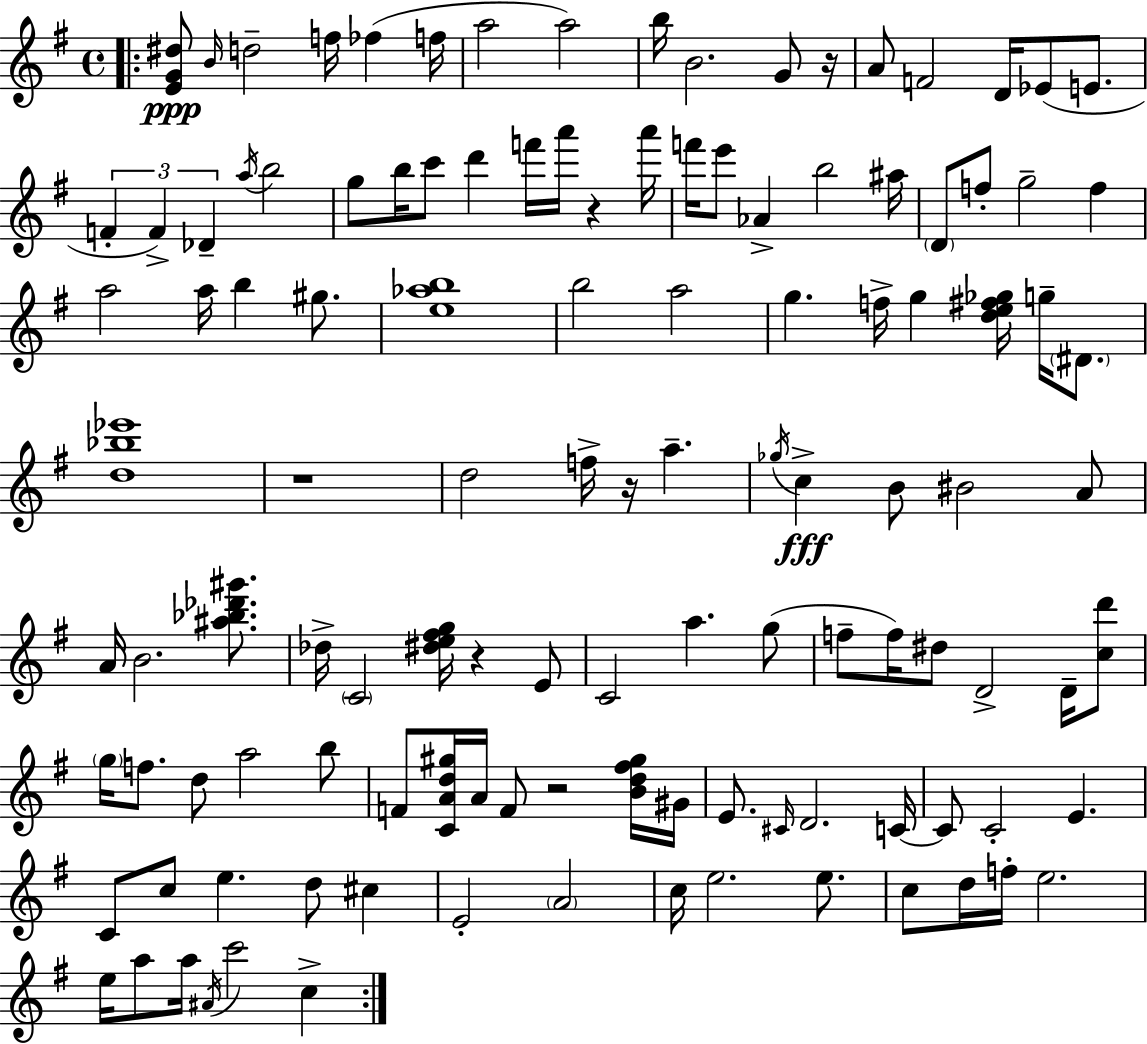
[E4,G4,D#5]/e {B4/s} D5/h F5/s Fb5/q F5/s A5/h A5/h B5/s B4/h. G4/e R/s A4/e F4/h D4/s Eb4/e E4/e. 3(F4/q F4/q Db4/q) {A5/s} B5/h G5/e B5/s C6/e D6/q F6/s A6/s R/q A6/s F6/s E6/e Ab4/q B5/h A#5/s D4/e F5/e G5/h F5/q A5/h A5/s B5/q G#5/e. [E5,Ab5,B5]/w B5/h A5/h G5/q. F5/s G5/q [D5,E5,F#5,Gb5]/s G5/s D#4/e. [D5,Bb5,Eb6]/w R/w D5/h F5/s R/s A5/q. {Gb5/s} C5/q B4/e B#4/h A4/e A4/s B4/h. [A#5,Bb5,Db6,G#6]/e. Db5/s C4/h [D#5,E5,F#5,G5]/s R/q E4/e C4/h A5/q. G5/e F5/e F5/s D#5/e D4/h D4/s [C5,D6]/e G5/s F5/e. D5/e A5/h B5/e F4/e [C4,A4,D5,G#5]/s A4/s F4/e R/h [B4,D5,F#5,G#5]/s G#4/s E4/e. {C#4/s} D4/h. C4/s C4/e C4/h E4/q. C4/e C5/e E5/q. D5/e C#5/q E4/h A4/h C5/s E5/h. E5/e. C5/e D5/s F5/s E5/h. E5/s A5/e A5/s {A#4/s} C6/h C5/q